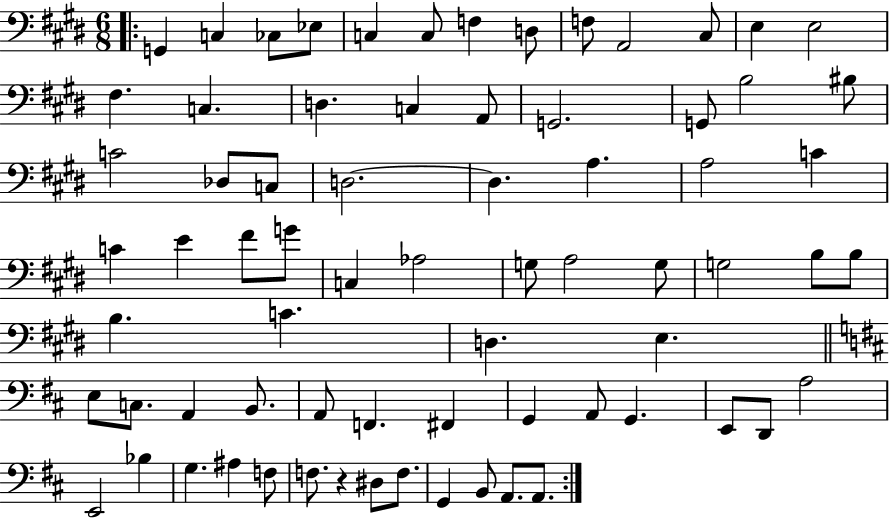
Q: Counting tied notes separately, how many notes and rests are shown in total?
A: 72